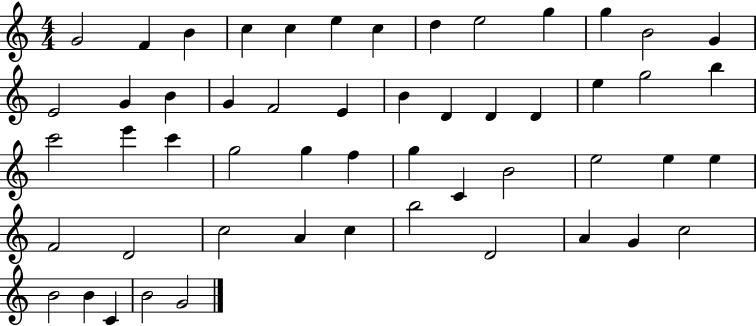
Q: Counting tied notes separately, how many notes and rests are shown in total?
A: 53